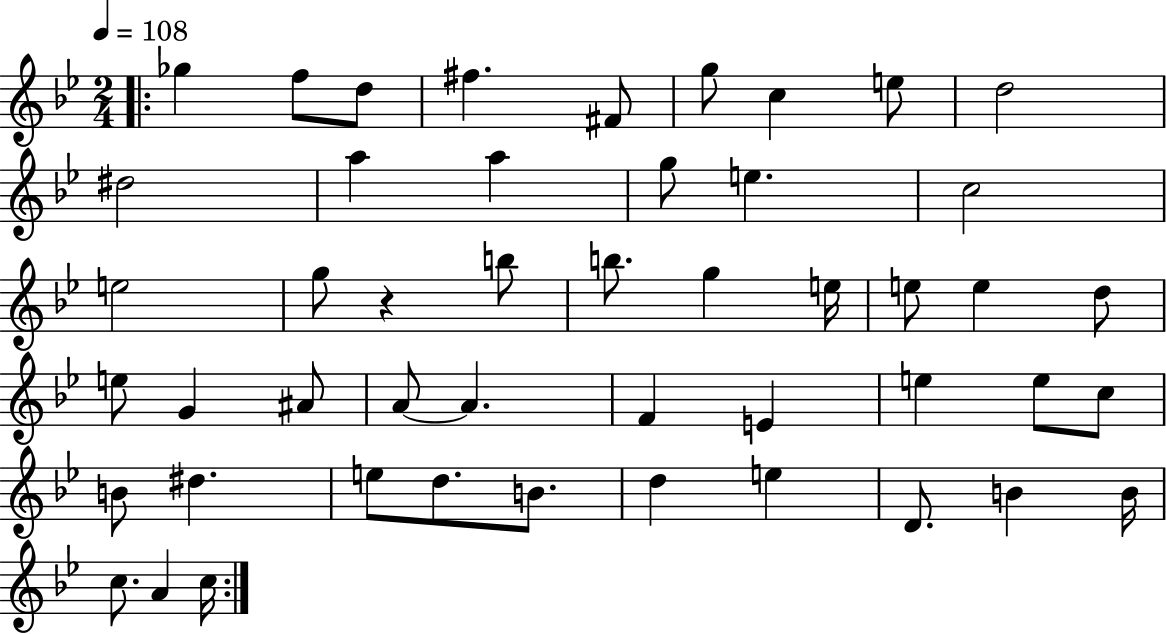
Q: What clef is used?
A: treble